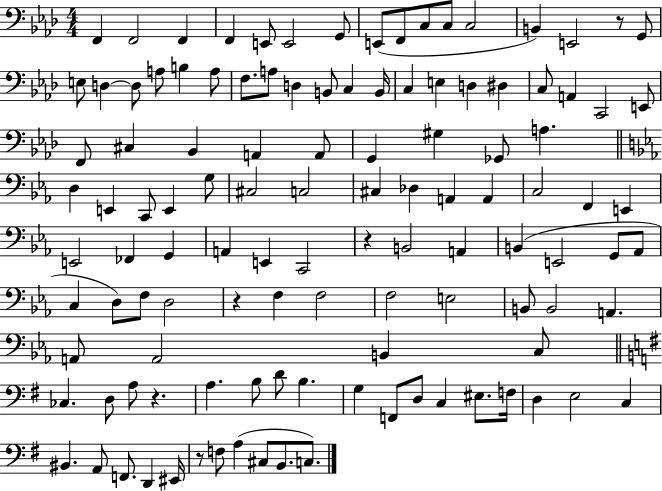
F2/q F2/h F2/q F2/q E2/e E2/h G2/e E2/e F2/e C3/e C3/e C3/h B2/q E2/h R/e G2/e E3/e D3/q D3/e A3/e B3/q A3/e F3/e. A3/e D3/q B2/e C3/q B2/s C3/q E3/q D3/q D#3/q C3/e A2/q C2/h E2/e F2/e C#3/q Bb2/q A2/q A2/e G2/q G#3/q Gb2/e A3/q. D3/q E2/q C2/e E2/q G3/e C#3/h C3/h C#3/q Db3/q A2/q A2/q C3/h F2/q E2/q E2/h Fb2/q G2/q A2/q E2/q C2/h R/q B2/h A2/q B2/q E2/h G2/e Ab2/e C3/q D3/e F3/e D3/h R/q F3/q F3/h F3/h E3/h B2/e B2/h A2/q. A2/e A2/h B2/q C3/e Cb3/q. D3/e A3/e R/q. A3/q. B3/e D4/e B3/q. G3/q F2/e D3/e C3/q E#3/e. F3/s D3/q E3/h C3/q B#2/q. A2/e F2/e. D2/q E#2/s R/e F3/e A3/q C#3/e B2/e. C3/e.